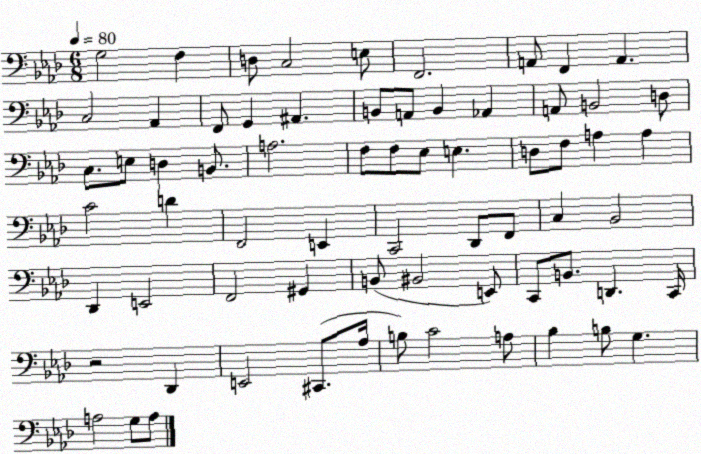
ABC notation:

X:1
T:
M:6/8
L:1/8
Q:1/4=80
K:Ab clef=bass
G,4 F,2 | =D, C,4 =E, | F,,6 | =A,, F,,2 =A,,3 |
C,4 A,,2 | F,, G,,2 ^A,,3 | =B,, =A,, =B,,2 _A,,2 | =A,, =B,,4 =D, |
C,3/2 =E, =D,2 =B,,3/2 | =A,6 | F, F, E, =E,3 | =D, F, =A,2 =A,2 |
C4 =D2 | F,,4 =E,,2 | C,,4 D,, F,, | C,2 B,,4 |
D,,2 =E,,4 | F,,4 ^G,,2 | (=B,, ^B,,4 =E,,) | C,, =B,,3/2 =D,,3 C,,/2 |
z4 D,,2 | =E,,4 (^C,,3/2 A,/2 | =B,) C4 =A, | B,2 =B, G,3 |
=A,4 G, =A, |]